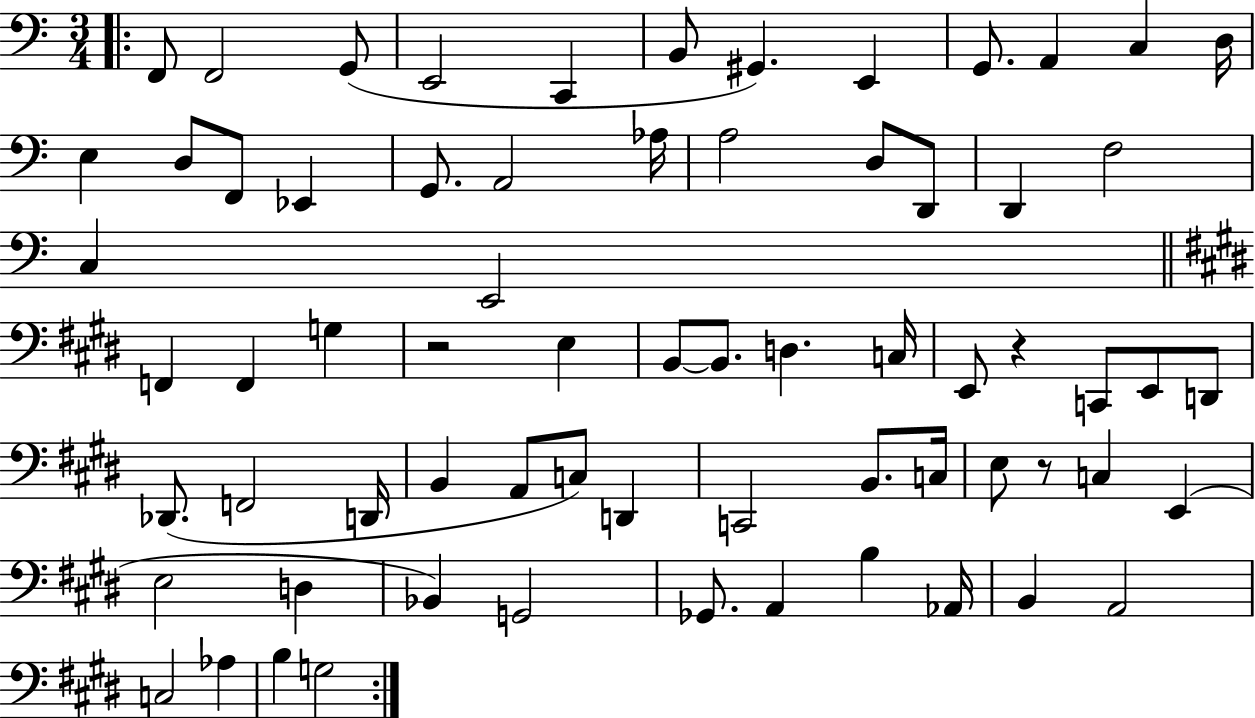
X:1
T:
M:3/4
L:1/8
K:C clef=bass
|: F,, F,,4 (G,, | E,,4 C,,2 | B,, ^G,,3) E,,2 | G,,3/2 A,,2 C,2 D,/2 |
E,2 D, F,, _E,,2 | G,,3/2 A,,4 _A,/2 | A,4 D, D,, | D,,2 F,4 |
C,2 E,,4 ||
K:E clef=bass
=F,,2 =F,,2 =G,2 | z4 E,2 | B,,- B,,3/2 =D,3 =C,/2 | E,, z2 =C,, E,, =D,, |
(_D,,3/2 =F,,4 =D,,/2 | B,,2 A,, =C,) =D,,2 | =C,,4 B,,3/2 =C,/2 | E, z =C,2 (E,,2 |
E,4 =D,2 | _B,,2) =G,,4 | _G,,3/2 A,,2 B,2 _A,,/2 | B,,2 A,,4 |
=C,4 _A,2 | B,2 =G,4 :|